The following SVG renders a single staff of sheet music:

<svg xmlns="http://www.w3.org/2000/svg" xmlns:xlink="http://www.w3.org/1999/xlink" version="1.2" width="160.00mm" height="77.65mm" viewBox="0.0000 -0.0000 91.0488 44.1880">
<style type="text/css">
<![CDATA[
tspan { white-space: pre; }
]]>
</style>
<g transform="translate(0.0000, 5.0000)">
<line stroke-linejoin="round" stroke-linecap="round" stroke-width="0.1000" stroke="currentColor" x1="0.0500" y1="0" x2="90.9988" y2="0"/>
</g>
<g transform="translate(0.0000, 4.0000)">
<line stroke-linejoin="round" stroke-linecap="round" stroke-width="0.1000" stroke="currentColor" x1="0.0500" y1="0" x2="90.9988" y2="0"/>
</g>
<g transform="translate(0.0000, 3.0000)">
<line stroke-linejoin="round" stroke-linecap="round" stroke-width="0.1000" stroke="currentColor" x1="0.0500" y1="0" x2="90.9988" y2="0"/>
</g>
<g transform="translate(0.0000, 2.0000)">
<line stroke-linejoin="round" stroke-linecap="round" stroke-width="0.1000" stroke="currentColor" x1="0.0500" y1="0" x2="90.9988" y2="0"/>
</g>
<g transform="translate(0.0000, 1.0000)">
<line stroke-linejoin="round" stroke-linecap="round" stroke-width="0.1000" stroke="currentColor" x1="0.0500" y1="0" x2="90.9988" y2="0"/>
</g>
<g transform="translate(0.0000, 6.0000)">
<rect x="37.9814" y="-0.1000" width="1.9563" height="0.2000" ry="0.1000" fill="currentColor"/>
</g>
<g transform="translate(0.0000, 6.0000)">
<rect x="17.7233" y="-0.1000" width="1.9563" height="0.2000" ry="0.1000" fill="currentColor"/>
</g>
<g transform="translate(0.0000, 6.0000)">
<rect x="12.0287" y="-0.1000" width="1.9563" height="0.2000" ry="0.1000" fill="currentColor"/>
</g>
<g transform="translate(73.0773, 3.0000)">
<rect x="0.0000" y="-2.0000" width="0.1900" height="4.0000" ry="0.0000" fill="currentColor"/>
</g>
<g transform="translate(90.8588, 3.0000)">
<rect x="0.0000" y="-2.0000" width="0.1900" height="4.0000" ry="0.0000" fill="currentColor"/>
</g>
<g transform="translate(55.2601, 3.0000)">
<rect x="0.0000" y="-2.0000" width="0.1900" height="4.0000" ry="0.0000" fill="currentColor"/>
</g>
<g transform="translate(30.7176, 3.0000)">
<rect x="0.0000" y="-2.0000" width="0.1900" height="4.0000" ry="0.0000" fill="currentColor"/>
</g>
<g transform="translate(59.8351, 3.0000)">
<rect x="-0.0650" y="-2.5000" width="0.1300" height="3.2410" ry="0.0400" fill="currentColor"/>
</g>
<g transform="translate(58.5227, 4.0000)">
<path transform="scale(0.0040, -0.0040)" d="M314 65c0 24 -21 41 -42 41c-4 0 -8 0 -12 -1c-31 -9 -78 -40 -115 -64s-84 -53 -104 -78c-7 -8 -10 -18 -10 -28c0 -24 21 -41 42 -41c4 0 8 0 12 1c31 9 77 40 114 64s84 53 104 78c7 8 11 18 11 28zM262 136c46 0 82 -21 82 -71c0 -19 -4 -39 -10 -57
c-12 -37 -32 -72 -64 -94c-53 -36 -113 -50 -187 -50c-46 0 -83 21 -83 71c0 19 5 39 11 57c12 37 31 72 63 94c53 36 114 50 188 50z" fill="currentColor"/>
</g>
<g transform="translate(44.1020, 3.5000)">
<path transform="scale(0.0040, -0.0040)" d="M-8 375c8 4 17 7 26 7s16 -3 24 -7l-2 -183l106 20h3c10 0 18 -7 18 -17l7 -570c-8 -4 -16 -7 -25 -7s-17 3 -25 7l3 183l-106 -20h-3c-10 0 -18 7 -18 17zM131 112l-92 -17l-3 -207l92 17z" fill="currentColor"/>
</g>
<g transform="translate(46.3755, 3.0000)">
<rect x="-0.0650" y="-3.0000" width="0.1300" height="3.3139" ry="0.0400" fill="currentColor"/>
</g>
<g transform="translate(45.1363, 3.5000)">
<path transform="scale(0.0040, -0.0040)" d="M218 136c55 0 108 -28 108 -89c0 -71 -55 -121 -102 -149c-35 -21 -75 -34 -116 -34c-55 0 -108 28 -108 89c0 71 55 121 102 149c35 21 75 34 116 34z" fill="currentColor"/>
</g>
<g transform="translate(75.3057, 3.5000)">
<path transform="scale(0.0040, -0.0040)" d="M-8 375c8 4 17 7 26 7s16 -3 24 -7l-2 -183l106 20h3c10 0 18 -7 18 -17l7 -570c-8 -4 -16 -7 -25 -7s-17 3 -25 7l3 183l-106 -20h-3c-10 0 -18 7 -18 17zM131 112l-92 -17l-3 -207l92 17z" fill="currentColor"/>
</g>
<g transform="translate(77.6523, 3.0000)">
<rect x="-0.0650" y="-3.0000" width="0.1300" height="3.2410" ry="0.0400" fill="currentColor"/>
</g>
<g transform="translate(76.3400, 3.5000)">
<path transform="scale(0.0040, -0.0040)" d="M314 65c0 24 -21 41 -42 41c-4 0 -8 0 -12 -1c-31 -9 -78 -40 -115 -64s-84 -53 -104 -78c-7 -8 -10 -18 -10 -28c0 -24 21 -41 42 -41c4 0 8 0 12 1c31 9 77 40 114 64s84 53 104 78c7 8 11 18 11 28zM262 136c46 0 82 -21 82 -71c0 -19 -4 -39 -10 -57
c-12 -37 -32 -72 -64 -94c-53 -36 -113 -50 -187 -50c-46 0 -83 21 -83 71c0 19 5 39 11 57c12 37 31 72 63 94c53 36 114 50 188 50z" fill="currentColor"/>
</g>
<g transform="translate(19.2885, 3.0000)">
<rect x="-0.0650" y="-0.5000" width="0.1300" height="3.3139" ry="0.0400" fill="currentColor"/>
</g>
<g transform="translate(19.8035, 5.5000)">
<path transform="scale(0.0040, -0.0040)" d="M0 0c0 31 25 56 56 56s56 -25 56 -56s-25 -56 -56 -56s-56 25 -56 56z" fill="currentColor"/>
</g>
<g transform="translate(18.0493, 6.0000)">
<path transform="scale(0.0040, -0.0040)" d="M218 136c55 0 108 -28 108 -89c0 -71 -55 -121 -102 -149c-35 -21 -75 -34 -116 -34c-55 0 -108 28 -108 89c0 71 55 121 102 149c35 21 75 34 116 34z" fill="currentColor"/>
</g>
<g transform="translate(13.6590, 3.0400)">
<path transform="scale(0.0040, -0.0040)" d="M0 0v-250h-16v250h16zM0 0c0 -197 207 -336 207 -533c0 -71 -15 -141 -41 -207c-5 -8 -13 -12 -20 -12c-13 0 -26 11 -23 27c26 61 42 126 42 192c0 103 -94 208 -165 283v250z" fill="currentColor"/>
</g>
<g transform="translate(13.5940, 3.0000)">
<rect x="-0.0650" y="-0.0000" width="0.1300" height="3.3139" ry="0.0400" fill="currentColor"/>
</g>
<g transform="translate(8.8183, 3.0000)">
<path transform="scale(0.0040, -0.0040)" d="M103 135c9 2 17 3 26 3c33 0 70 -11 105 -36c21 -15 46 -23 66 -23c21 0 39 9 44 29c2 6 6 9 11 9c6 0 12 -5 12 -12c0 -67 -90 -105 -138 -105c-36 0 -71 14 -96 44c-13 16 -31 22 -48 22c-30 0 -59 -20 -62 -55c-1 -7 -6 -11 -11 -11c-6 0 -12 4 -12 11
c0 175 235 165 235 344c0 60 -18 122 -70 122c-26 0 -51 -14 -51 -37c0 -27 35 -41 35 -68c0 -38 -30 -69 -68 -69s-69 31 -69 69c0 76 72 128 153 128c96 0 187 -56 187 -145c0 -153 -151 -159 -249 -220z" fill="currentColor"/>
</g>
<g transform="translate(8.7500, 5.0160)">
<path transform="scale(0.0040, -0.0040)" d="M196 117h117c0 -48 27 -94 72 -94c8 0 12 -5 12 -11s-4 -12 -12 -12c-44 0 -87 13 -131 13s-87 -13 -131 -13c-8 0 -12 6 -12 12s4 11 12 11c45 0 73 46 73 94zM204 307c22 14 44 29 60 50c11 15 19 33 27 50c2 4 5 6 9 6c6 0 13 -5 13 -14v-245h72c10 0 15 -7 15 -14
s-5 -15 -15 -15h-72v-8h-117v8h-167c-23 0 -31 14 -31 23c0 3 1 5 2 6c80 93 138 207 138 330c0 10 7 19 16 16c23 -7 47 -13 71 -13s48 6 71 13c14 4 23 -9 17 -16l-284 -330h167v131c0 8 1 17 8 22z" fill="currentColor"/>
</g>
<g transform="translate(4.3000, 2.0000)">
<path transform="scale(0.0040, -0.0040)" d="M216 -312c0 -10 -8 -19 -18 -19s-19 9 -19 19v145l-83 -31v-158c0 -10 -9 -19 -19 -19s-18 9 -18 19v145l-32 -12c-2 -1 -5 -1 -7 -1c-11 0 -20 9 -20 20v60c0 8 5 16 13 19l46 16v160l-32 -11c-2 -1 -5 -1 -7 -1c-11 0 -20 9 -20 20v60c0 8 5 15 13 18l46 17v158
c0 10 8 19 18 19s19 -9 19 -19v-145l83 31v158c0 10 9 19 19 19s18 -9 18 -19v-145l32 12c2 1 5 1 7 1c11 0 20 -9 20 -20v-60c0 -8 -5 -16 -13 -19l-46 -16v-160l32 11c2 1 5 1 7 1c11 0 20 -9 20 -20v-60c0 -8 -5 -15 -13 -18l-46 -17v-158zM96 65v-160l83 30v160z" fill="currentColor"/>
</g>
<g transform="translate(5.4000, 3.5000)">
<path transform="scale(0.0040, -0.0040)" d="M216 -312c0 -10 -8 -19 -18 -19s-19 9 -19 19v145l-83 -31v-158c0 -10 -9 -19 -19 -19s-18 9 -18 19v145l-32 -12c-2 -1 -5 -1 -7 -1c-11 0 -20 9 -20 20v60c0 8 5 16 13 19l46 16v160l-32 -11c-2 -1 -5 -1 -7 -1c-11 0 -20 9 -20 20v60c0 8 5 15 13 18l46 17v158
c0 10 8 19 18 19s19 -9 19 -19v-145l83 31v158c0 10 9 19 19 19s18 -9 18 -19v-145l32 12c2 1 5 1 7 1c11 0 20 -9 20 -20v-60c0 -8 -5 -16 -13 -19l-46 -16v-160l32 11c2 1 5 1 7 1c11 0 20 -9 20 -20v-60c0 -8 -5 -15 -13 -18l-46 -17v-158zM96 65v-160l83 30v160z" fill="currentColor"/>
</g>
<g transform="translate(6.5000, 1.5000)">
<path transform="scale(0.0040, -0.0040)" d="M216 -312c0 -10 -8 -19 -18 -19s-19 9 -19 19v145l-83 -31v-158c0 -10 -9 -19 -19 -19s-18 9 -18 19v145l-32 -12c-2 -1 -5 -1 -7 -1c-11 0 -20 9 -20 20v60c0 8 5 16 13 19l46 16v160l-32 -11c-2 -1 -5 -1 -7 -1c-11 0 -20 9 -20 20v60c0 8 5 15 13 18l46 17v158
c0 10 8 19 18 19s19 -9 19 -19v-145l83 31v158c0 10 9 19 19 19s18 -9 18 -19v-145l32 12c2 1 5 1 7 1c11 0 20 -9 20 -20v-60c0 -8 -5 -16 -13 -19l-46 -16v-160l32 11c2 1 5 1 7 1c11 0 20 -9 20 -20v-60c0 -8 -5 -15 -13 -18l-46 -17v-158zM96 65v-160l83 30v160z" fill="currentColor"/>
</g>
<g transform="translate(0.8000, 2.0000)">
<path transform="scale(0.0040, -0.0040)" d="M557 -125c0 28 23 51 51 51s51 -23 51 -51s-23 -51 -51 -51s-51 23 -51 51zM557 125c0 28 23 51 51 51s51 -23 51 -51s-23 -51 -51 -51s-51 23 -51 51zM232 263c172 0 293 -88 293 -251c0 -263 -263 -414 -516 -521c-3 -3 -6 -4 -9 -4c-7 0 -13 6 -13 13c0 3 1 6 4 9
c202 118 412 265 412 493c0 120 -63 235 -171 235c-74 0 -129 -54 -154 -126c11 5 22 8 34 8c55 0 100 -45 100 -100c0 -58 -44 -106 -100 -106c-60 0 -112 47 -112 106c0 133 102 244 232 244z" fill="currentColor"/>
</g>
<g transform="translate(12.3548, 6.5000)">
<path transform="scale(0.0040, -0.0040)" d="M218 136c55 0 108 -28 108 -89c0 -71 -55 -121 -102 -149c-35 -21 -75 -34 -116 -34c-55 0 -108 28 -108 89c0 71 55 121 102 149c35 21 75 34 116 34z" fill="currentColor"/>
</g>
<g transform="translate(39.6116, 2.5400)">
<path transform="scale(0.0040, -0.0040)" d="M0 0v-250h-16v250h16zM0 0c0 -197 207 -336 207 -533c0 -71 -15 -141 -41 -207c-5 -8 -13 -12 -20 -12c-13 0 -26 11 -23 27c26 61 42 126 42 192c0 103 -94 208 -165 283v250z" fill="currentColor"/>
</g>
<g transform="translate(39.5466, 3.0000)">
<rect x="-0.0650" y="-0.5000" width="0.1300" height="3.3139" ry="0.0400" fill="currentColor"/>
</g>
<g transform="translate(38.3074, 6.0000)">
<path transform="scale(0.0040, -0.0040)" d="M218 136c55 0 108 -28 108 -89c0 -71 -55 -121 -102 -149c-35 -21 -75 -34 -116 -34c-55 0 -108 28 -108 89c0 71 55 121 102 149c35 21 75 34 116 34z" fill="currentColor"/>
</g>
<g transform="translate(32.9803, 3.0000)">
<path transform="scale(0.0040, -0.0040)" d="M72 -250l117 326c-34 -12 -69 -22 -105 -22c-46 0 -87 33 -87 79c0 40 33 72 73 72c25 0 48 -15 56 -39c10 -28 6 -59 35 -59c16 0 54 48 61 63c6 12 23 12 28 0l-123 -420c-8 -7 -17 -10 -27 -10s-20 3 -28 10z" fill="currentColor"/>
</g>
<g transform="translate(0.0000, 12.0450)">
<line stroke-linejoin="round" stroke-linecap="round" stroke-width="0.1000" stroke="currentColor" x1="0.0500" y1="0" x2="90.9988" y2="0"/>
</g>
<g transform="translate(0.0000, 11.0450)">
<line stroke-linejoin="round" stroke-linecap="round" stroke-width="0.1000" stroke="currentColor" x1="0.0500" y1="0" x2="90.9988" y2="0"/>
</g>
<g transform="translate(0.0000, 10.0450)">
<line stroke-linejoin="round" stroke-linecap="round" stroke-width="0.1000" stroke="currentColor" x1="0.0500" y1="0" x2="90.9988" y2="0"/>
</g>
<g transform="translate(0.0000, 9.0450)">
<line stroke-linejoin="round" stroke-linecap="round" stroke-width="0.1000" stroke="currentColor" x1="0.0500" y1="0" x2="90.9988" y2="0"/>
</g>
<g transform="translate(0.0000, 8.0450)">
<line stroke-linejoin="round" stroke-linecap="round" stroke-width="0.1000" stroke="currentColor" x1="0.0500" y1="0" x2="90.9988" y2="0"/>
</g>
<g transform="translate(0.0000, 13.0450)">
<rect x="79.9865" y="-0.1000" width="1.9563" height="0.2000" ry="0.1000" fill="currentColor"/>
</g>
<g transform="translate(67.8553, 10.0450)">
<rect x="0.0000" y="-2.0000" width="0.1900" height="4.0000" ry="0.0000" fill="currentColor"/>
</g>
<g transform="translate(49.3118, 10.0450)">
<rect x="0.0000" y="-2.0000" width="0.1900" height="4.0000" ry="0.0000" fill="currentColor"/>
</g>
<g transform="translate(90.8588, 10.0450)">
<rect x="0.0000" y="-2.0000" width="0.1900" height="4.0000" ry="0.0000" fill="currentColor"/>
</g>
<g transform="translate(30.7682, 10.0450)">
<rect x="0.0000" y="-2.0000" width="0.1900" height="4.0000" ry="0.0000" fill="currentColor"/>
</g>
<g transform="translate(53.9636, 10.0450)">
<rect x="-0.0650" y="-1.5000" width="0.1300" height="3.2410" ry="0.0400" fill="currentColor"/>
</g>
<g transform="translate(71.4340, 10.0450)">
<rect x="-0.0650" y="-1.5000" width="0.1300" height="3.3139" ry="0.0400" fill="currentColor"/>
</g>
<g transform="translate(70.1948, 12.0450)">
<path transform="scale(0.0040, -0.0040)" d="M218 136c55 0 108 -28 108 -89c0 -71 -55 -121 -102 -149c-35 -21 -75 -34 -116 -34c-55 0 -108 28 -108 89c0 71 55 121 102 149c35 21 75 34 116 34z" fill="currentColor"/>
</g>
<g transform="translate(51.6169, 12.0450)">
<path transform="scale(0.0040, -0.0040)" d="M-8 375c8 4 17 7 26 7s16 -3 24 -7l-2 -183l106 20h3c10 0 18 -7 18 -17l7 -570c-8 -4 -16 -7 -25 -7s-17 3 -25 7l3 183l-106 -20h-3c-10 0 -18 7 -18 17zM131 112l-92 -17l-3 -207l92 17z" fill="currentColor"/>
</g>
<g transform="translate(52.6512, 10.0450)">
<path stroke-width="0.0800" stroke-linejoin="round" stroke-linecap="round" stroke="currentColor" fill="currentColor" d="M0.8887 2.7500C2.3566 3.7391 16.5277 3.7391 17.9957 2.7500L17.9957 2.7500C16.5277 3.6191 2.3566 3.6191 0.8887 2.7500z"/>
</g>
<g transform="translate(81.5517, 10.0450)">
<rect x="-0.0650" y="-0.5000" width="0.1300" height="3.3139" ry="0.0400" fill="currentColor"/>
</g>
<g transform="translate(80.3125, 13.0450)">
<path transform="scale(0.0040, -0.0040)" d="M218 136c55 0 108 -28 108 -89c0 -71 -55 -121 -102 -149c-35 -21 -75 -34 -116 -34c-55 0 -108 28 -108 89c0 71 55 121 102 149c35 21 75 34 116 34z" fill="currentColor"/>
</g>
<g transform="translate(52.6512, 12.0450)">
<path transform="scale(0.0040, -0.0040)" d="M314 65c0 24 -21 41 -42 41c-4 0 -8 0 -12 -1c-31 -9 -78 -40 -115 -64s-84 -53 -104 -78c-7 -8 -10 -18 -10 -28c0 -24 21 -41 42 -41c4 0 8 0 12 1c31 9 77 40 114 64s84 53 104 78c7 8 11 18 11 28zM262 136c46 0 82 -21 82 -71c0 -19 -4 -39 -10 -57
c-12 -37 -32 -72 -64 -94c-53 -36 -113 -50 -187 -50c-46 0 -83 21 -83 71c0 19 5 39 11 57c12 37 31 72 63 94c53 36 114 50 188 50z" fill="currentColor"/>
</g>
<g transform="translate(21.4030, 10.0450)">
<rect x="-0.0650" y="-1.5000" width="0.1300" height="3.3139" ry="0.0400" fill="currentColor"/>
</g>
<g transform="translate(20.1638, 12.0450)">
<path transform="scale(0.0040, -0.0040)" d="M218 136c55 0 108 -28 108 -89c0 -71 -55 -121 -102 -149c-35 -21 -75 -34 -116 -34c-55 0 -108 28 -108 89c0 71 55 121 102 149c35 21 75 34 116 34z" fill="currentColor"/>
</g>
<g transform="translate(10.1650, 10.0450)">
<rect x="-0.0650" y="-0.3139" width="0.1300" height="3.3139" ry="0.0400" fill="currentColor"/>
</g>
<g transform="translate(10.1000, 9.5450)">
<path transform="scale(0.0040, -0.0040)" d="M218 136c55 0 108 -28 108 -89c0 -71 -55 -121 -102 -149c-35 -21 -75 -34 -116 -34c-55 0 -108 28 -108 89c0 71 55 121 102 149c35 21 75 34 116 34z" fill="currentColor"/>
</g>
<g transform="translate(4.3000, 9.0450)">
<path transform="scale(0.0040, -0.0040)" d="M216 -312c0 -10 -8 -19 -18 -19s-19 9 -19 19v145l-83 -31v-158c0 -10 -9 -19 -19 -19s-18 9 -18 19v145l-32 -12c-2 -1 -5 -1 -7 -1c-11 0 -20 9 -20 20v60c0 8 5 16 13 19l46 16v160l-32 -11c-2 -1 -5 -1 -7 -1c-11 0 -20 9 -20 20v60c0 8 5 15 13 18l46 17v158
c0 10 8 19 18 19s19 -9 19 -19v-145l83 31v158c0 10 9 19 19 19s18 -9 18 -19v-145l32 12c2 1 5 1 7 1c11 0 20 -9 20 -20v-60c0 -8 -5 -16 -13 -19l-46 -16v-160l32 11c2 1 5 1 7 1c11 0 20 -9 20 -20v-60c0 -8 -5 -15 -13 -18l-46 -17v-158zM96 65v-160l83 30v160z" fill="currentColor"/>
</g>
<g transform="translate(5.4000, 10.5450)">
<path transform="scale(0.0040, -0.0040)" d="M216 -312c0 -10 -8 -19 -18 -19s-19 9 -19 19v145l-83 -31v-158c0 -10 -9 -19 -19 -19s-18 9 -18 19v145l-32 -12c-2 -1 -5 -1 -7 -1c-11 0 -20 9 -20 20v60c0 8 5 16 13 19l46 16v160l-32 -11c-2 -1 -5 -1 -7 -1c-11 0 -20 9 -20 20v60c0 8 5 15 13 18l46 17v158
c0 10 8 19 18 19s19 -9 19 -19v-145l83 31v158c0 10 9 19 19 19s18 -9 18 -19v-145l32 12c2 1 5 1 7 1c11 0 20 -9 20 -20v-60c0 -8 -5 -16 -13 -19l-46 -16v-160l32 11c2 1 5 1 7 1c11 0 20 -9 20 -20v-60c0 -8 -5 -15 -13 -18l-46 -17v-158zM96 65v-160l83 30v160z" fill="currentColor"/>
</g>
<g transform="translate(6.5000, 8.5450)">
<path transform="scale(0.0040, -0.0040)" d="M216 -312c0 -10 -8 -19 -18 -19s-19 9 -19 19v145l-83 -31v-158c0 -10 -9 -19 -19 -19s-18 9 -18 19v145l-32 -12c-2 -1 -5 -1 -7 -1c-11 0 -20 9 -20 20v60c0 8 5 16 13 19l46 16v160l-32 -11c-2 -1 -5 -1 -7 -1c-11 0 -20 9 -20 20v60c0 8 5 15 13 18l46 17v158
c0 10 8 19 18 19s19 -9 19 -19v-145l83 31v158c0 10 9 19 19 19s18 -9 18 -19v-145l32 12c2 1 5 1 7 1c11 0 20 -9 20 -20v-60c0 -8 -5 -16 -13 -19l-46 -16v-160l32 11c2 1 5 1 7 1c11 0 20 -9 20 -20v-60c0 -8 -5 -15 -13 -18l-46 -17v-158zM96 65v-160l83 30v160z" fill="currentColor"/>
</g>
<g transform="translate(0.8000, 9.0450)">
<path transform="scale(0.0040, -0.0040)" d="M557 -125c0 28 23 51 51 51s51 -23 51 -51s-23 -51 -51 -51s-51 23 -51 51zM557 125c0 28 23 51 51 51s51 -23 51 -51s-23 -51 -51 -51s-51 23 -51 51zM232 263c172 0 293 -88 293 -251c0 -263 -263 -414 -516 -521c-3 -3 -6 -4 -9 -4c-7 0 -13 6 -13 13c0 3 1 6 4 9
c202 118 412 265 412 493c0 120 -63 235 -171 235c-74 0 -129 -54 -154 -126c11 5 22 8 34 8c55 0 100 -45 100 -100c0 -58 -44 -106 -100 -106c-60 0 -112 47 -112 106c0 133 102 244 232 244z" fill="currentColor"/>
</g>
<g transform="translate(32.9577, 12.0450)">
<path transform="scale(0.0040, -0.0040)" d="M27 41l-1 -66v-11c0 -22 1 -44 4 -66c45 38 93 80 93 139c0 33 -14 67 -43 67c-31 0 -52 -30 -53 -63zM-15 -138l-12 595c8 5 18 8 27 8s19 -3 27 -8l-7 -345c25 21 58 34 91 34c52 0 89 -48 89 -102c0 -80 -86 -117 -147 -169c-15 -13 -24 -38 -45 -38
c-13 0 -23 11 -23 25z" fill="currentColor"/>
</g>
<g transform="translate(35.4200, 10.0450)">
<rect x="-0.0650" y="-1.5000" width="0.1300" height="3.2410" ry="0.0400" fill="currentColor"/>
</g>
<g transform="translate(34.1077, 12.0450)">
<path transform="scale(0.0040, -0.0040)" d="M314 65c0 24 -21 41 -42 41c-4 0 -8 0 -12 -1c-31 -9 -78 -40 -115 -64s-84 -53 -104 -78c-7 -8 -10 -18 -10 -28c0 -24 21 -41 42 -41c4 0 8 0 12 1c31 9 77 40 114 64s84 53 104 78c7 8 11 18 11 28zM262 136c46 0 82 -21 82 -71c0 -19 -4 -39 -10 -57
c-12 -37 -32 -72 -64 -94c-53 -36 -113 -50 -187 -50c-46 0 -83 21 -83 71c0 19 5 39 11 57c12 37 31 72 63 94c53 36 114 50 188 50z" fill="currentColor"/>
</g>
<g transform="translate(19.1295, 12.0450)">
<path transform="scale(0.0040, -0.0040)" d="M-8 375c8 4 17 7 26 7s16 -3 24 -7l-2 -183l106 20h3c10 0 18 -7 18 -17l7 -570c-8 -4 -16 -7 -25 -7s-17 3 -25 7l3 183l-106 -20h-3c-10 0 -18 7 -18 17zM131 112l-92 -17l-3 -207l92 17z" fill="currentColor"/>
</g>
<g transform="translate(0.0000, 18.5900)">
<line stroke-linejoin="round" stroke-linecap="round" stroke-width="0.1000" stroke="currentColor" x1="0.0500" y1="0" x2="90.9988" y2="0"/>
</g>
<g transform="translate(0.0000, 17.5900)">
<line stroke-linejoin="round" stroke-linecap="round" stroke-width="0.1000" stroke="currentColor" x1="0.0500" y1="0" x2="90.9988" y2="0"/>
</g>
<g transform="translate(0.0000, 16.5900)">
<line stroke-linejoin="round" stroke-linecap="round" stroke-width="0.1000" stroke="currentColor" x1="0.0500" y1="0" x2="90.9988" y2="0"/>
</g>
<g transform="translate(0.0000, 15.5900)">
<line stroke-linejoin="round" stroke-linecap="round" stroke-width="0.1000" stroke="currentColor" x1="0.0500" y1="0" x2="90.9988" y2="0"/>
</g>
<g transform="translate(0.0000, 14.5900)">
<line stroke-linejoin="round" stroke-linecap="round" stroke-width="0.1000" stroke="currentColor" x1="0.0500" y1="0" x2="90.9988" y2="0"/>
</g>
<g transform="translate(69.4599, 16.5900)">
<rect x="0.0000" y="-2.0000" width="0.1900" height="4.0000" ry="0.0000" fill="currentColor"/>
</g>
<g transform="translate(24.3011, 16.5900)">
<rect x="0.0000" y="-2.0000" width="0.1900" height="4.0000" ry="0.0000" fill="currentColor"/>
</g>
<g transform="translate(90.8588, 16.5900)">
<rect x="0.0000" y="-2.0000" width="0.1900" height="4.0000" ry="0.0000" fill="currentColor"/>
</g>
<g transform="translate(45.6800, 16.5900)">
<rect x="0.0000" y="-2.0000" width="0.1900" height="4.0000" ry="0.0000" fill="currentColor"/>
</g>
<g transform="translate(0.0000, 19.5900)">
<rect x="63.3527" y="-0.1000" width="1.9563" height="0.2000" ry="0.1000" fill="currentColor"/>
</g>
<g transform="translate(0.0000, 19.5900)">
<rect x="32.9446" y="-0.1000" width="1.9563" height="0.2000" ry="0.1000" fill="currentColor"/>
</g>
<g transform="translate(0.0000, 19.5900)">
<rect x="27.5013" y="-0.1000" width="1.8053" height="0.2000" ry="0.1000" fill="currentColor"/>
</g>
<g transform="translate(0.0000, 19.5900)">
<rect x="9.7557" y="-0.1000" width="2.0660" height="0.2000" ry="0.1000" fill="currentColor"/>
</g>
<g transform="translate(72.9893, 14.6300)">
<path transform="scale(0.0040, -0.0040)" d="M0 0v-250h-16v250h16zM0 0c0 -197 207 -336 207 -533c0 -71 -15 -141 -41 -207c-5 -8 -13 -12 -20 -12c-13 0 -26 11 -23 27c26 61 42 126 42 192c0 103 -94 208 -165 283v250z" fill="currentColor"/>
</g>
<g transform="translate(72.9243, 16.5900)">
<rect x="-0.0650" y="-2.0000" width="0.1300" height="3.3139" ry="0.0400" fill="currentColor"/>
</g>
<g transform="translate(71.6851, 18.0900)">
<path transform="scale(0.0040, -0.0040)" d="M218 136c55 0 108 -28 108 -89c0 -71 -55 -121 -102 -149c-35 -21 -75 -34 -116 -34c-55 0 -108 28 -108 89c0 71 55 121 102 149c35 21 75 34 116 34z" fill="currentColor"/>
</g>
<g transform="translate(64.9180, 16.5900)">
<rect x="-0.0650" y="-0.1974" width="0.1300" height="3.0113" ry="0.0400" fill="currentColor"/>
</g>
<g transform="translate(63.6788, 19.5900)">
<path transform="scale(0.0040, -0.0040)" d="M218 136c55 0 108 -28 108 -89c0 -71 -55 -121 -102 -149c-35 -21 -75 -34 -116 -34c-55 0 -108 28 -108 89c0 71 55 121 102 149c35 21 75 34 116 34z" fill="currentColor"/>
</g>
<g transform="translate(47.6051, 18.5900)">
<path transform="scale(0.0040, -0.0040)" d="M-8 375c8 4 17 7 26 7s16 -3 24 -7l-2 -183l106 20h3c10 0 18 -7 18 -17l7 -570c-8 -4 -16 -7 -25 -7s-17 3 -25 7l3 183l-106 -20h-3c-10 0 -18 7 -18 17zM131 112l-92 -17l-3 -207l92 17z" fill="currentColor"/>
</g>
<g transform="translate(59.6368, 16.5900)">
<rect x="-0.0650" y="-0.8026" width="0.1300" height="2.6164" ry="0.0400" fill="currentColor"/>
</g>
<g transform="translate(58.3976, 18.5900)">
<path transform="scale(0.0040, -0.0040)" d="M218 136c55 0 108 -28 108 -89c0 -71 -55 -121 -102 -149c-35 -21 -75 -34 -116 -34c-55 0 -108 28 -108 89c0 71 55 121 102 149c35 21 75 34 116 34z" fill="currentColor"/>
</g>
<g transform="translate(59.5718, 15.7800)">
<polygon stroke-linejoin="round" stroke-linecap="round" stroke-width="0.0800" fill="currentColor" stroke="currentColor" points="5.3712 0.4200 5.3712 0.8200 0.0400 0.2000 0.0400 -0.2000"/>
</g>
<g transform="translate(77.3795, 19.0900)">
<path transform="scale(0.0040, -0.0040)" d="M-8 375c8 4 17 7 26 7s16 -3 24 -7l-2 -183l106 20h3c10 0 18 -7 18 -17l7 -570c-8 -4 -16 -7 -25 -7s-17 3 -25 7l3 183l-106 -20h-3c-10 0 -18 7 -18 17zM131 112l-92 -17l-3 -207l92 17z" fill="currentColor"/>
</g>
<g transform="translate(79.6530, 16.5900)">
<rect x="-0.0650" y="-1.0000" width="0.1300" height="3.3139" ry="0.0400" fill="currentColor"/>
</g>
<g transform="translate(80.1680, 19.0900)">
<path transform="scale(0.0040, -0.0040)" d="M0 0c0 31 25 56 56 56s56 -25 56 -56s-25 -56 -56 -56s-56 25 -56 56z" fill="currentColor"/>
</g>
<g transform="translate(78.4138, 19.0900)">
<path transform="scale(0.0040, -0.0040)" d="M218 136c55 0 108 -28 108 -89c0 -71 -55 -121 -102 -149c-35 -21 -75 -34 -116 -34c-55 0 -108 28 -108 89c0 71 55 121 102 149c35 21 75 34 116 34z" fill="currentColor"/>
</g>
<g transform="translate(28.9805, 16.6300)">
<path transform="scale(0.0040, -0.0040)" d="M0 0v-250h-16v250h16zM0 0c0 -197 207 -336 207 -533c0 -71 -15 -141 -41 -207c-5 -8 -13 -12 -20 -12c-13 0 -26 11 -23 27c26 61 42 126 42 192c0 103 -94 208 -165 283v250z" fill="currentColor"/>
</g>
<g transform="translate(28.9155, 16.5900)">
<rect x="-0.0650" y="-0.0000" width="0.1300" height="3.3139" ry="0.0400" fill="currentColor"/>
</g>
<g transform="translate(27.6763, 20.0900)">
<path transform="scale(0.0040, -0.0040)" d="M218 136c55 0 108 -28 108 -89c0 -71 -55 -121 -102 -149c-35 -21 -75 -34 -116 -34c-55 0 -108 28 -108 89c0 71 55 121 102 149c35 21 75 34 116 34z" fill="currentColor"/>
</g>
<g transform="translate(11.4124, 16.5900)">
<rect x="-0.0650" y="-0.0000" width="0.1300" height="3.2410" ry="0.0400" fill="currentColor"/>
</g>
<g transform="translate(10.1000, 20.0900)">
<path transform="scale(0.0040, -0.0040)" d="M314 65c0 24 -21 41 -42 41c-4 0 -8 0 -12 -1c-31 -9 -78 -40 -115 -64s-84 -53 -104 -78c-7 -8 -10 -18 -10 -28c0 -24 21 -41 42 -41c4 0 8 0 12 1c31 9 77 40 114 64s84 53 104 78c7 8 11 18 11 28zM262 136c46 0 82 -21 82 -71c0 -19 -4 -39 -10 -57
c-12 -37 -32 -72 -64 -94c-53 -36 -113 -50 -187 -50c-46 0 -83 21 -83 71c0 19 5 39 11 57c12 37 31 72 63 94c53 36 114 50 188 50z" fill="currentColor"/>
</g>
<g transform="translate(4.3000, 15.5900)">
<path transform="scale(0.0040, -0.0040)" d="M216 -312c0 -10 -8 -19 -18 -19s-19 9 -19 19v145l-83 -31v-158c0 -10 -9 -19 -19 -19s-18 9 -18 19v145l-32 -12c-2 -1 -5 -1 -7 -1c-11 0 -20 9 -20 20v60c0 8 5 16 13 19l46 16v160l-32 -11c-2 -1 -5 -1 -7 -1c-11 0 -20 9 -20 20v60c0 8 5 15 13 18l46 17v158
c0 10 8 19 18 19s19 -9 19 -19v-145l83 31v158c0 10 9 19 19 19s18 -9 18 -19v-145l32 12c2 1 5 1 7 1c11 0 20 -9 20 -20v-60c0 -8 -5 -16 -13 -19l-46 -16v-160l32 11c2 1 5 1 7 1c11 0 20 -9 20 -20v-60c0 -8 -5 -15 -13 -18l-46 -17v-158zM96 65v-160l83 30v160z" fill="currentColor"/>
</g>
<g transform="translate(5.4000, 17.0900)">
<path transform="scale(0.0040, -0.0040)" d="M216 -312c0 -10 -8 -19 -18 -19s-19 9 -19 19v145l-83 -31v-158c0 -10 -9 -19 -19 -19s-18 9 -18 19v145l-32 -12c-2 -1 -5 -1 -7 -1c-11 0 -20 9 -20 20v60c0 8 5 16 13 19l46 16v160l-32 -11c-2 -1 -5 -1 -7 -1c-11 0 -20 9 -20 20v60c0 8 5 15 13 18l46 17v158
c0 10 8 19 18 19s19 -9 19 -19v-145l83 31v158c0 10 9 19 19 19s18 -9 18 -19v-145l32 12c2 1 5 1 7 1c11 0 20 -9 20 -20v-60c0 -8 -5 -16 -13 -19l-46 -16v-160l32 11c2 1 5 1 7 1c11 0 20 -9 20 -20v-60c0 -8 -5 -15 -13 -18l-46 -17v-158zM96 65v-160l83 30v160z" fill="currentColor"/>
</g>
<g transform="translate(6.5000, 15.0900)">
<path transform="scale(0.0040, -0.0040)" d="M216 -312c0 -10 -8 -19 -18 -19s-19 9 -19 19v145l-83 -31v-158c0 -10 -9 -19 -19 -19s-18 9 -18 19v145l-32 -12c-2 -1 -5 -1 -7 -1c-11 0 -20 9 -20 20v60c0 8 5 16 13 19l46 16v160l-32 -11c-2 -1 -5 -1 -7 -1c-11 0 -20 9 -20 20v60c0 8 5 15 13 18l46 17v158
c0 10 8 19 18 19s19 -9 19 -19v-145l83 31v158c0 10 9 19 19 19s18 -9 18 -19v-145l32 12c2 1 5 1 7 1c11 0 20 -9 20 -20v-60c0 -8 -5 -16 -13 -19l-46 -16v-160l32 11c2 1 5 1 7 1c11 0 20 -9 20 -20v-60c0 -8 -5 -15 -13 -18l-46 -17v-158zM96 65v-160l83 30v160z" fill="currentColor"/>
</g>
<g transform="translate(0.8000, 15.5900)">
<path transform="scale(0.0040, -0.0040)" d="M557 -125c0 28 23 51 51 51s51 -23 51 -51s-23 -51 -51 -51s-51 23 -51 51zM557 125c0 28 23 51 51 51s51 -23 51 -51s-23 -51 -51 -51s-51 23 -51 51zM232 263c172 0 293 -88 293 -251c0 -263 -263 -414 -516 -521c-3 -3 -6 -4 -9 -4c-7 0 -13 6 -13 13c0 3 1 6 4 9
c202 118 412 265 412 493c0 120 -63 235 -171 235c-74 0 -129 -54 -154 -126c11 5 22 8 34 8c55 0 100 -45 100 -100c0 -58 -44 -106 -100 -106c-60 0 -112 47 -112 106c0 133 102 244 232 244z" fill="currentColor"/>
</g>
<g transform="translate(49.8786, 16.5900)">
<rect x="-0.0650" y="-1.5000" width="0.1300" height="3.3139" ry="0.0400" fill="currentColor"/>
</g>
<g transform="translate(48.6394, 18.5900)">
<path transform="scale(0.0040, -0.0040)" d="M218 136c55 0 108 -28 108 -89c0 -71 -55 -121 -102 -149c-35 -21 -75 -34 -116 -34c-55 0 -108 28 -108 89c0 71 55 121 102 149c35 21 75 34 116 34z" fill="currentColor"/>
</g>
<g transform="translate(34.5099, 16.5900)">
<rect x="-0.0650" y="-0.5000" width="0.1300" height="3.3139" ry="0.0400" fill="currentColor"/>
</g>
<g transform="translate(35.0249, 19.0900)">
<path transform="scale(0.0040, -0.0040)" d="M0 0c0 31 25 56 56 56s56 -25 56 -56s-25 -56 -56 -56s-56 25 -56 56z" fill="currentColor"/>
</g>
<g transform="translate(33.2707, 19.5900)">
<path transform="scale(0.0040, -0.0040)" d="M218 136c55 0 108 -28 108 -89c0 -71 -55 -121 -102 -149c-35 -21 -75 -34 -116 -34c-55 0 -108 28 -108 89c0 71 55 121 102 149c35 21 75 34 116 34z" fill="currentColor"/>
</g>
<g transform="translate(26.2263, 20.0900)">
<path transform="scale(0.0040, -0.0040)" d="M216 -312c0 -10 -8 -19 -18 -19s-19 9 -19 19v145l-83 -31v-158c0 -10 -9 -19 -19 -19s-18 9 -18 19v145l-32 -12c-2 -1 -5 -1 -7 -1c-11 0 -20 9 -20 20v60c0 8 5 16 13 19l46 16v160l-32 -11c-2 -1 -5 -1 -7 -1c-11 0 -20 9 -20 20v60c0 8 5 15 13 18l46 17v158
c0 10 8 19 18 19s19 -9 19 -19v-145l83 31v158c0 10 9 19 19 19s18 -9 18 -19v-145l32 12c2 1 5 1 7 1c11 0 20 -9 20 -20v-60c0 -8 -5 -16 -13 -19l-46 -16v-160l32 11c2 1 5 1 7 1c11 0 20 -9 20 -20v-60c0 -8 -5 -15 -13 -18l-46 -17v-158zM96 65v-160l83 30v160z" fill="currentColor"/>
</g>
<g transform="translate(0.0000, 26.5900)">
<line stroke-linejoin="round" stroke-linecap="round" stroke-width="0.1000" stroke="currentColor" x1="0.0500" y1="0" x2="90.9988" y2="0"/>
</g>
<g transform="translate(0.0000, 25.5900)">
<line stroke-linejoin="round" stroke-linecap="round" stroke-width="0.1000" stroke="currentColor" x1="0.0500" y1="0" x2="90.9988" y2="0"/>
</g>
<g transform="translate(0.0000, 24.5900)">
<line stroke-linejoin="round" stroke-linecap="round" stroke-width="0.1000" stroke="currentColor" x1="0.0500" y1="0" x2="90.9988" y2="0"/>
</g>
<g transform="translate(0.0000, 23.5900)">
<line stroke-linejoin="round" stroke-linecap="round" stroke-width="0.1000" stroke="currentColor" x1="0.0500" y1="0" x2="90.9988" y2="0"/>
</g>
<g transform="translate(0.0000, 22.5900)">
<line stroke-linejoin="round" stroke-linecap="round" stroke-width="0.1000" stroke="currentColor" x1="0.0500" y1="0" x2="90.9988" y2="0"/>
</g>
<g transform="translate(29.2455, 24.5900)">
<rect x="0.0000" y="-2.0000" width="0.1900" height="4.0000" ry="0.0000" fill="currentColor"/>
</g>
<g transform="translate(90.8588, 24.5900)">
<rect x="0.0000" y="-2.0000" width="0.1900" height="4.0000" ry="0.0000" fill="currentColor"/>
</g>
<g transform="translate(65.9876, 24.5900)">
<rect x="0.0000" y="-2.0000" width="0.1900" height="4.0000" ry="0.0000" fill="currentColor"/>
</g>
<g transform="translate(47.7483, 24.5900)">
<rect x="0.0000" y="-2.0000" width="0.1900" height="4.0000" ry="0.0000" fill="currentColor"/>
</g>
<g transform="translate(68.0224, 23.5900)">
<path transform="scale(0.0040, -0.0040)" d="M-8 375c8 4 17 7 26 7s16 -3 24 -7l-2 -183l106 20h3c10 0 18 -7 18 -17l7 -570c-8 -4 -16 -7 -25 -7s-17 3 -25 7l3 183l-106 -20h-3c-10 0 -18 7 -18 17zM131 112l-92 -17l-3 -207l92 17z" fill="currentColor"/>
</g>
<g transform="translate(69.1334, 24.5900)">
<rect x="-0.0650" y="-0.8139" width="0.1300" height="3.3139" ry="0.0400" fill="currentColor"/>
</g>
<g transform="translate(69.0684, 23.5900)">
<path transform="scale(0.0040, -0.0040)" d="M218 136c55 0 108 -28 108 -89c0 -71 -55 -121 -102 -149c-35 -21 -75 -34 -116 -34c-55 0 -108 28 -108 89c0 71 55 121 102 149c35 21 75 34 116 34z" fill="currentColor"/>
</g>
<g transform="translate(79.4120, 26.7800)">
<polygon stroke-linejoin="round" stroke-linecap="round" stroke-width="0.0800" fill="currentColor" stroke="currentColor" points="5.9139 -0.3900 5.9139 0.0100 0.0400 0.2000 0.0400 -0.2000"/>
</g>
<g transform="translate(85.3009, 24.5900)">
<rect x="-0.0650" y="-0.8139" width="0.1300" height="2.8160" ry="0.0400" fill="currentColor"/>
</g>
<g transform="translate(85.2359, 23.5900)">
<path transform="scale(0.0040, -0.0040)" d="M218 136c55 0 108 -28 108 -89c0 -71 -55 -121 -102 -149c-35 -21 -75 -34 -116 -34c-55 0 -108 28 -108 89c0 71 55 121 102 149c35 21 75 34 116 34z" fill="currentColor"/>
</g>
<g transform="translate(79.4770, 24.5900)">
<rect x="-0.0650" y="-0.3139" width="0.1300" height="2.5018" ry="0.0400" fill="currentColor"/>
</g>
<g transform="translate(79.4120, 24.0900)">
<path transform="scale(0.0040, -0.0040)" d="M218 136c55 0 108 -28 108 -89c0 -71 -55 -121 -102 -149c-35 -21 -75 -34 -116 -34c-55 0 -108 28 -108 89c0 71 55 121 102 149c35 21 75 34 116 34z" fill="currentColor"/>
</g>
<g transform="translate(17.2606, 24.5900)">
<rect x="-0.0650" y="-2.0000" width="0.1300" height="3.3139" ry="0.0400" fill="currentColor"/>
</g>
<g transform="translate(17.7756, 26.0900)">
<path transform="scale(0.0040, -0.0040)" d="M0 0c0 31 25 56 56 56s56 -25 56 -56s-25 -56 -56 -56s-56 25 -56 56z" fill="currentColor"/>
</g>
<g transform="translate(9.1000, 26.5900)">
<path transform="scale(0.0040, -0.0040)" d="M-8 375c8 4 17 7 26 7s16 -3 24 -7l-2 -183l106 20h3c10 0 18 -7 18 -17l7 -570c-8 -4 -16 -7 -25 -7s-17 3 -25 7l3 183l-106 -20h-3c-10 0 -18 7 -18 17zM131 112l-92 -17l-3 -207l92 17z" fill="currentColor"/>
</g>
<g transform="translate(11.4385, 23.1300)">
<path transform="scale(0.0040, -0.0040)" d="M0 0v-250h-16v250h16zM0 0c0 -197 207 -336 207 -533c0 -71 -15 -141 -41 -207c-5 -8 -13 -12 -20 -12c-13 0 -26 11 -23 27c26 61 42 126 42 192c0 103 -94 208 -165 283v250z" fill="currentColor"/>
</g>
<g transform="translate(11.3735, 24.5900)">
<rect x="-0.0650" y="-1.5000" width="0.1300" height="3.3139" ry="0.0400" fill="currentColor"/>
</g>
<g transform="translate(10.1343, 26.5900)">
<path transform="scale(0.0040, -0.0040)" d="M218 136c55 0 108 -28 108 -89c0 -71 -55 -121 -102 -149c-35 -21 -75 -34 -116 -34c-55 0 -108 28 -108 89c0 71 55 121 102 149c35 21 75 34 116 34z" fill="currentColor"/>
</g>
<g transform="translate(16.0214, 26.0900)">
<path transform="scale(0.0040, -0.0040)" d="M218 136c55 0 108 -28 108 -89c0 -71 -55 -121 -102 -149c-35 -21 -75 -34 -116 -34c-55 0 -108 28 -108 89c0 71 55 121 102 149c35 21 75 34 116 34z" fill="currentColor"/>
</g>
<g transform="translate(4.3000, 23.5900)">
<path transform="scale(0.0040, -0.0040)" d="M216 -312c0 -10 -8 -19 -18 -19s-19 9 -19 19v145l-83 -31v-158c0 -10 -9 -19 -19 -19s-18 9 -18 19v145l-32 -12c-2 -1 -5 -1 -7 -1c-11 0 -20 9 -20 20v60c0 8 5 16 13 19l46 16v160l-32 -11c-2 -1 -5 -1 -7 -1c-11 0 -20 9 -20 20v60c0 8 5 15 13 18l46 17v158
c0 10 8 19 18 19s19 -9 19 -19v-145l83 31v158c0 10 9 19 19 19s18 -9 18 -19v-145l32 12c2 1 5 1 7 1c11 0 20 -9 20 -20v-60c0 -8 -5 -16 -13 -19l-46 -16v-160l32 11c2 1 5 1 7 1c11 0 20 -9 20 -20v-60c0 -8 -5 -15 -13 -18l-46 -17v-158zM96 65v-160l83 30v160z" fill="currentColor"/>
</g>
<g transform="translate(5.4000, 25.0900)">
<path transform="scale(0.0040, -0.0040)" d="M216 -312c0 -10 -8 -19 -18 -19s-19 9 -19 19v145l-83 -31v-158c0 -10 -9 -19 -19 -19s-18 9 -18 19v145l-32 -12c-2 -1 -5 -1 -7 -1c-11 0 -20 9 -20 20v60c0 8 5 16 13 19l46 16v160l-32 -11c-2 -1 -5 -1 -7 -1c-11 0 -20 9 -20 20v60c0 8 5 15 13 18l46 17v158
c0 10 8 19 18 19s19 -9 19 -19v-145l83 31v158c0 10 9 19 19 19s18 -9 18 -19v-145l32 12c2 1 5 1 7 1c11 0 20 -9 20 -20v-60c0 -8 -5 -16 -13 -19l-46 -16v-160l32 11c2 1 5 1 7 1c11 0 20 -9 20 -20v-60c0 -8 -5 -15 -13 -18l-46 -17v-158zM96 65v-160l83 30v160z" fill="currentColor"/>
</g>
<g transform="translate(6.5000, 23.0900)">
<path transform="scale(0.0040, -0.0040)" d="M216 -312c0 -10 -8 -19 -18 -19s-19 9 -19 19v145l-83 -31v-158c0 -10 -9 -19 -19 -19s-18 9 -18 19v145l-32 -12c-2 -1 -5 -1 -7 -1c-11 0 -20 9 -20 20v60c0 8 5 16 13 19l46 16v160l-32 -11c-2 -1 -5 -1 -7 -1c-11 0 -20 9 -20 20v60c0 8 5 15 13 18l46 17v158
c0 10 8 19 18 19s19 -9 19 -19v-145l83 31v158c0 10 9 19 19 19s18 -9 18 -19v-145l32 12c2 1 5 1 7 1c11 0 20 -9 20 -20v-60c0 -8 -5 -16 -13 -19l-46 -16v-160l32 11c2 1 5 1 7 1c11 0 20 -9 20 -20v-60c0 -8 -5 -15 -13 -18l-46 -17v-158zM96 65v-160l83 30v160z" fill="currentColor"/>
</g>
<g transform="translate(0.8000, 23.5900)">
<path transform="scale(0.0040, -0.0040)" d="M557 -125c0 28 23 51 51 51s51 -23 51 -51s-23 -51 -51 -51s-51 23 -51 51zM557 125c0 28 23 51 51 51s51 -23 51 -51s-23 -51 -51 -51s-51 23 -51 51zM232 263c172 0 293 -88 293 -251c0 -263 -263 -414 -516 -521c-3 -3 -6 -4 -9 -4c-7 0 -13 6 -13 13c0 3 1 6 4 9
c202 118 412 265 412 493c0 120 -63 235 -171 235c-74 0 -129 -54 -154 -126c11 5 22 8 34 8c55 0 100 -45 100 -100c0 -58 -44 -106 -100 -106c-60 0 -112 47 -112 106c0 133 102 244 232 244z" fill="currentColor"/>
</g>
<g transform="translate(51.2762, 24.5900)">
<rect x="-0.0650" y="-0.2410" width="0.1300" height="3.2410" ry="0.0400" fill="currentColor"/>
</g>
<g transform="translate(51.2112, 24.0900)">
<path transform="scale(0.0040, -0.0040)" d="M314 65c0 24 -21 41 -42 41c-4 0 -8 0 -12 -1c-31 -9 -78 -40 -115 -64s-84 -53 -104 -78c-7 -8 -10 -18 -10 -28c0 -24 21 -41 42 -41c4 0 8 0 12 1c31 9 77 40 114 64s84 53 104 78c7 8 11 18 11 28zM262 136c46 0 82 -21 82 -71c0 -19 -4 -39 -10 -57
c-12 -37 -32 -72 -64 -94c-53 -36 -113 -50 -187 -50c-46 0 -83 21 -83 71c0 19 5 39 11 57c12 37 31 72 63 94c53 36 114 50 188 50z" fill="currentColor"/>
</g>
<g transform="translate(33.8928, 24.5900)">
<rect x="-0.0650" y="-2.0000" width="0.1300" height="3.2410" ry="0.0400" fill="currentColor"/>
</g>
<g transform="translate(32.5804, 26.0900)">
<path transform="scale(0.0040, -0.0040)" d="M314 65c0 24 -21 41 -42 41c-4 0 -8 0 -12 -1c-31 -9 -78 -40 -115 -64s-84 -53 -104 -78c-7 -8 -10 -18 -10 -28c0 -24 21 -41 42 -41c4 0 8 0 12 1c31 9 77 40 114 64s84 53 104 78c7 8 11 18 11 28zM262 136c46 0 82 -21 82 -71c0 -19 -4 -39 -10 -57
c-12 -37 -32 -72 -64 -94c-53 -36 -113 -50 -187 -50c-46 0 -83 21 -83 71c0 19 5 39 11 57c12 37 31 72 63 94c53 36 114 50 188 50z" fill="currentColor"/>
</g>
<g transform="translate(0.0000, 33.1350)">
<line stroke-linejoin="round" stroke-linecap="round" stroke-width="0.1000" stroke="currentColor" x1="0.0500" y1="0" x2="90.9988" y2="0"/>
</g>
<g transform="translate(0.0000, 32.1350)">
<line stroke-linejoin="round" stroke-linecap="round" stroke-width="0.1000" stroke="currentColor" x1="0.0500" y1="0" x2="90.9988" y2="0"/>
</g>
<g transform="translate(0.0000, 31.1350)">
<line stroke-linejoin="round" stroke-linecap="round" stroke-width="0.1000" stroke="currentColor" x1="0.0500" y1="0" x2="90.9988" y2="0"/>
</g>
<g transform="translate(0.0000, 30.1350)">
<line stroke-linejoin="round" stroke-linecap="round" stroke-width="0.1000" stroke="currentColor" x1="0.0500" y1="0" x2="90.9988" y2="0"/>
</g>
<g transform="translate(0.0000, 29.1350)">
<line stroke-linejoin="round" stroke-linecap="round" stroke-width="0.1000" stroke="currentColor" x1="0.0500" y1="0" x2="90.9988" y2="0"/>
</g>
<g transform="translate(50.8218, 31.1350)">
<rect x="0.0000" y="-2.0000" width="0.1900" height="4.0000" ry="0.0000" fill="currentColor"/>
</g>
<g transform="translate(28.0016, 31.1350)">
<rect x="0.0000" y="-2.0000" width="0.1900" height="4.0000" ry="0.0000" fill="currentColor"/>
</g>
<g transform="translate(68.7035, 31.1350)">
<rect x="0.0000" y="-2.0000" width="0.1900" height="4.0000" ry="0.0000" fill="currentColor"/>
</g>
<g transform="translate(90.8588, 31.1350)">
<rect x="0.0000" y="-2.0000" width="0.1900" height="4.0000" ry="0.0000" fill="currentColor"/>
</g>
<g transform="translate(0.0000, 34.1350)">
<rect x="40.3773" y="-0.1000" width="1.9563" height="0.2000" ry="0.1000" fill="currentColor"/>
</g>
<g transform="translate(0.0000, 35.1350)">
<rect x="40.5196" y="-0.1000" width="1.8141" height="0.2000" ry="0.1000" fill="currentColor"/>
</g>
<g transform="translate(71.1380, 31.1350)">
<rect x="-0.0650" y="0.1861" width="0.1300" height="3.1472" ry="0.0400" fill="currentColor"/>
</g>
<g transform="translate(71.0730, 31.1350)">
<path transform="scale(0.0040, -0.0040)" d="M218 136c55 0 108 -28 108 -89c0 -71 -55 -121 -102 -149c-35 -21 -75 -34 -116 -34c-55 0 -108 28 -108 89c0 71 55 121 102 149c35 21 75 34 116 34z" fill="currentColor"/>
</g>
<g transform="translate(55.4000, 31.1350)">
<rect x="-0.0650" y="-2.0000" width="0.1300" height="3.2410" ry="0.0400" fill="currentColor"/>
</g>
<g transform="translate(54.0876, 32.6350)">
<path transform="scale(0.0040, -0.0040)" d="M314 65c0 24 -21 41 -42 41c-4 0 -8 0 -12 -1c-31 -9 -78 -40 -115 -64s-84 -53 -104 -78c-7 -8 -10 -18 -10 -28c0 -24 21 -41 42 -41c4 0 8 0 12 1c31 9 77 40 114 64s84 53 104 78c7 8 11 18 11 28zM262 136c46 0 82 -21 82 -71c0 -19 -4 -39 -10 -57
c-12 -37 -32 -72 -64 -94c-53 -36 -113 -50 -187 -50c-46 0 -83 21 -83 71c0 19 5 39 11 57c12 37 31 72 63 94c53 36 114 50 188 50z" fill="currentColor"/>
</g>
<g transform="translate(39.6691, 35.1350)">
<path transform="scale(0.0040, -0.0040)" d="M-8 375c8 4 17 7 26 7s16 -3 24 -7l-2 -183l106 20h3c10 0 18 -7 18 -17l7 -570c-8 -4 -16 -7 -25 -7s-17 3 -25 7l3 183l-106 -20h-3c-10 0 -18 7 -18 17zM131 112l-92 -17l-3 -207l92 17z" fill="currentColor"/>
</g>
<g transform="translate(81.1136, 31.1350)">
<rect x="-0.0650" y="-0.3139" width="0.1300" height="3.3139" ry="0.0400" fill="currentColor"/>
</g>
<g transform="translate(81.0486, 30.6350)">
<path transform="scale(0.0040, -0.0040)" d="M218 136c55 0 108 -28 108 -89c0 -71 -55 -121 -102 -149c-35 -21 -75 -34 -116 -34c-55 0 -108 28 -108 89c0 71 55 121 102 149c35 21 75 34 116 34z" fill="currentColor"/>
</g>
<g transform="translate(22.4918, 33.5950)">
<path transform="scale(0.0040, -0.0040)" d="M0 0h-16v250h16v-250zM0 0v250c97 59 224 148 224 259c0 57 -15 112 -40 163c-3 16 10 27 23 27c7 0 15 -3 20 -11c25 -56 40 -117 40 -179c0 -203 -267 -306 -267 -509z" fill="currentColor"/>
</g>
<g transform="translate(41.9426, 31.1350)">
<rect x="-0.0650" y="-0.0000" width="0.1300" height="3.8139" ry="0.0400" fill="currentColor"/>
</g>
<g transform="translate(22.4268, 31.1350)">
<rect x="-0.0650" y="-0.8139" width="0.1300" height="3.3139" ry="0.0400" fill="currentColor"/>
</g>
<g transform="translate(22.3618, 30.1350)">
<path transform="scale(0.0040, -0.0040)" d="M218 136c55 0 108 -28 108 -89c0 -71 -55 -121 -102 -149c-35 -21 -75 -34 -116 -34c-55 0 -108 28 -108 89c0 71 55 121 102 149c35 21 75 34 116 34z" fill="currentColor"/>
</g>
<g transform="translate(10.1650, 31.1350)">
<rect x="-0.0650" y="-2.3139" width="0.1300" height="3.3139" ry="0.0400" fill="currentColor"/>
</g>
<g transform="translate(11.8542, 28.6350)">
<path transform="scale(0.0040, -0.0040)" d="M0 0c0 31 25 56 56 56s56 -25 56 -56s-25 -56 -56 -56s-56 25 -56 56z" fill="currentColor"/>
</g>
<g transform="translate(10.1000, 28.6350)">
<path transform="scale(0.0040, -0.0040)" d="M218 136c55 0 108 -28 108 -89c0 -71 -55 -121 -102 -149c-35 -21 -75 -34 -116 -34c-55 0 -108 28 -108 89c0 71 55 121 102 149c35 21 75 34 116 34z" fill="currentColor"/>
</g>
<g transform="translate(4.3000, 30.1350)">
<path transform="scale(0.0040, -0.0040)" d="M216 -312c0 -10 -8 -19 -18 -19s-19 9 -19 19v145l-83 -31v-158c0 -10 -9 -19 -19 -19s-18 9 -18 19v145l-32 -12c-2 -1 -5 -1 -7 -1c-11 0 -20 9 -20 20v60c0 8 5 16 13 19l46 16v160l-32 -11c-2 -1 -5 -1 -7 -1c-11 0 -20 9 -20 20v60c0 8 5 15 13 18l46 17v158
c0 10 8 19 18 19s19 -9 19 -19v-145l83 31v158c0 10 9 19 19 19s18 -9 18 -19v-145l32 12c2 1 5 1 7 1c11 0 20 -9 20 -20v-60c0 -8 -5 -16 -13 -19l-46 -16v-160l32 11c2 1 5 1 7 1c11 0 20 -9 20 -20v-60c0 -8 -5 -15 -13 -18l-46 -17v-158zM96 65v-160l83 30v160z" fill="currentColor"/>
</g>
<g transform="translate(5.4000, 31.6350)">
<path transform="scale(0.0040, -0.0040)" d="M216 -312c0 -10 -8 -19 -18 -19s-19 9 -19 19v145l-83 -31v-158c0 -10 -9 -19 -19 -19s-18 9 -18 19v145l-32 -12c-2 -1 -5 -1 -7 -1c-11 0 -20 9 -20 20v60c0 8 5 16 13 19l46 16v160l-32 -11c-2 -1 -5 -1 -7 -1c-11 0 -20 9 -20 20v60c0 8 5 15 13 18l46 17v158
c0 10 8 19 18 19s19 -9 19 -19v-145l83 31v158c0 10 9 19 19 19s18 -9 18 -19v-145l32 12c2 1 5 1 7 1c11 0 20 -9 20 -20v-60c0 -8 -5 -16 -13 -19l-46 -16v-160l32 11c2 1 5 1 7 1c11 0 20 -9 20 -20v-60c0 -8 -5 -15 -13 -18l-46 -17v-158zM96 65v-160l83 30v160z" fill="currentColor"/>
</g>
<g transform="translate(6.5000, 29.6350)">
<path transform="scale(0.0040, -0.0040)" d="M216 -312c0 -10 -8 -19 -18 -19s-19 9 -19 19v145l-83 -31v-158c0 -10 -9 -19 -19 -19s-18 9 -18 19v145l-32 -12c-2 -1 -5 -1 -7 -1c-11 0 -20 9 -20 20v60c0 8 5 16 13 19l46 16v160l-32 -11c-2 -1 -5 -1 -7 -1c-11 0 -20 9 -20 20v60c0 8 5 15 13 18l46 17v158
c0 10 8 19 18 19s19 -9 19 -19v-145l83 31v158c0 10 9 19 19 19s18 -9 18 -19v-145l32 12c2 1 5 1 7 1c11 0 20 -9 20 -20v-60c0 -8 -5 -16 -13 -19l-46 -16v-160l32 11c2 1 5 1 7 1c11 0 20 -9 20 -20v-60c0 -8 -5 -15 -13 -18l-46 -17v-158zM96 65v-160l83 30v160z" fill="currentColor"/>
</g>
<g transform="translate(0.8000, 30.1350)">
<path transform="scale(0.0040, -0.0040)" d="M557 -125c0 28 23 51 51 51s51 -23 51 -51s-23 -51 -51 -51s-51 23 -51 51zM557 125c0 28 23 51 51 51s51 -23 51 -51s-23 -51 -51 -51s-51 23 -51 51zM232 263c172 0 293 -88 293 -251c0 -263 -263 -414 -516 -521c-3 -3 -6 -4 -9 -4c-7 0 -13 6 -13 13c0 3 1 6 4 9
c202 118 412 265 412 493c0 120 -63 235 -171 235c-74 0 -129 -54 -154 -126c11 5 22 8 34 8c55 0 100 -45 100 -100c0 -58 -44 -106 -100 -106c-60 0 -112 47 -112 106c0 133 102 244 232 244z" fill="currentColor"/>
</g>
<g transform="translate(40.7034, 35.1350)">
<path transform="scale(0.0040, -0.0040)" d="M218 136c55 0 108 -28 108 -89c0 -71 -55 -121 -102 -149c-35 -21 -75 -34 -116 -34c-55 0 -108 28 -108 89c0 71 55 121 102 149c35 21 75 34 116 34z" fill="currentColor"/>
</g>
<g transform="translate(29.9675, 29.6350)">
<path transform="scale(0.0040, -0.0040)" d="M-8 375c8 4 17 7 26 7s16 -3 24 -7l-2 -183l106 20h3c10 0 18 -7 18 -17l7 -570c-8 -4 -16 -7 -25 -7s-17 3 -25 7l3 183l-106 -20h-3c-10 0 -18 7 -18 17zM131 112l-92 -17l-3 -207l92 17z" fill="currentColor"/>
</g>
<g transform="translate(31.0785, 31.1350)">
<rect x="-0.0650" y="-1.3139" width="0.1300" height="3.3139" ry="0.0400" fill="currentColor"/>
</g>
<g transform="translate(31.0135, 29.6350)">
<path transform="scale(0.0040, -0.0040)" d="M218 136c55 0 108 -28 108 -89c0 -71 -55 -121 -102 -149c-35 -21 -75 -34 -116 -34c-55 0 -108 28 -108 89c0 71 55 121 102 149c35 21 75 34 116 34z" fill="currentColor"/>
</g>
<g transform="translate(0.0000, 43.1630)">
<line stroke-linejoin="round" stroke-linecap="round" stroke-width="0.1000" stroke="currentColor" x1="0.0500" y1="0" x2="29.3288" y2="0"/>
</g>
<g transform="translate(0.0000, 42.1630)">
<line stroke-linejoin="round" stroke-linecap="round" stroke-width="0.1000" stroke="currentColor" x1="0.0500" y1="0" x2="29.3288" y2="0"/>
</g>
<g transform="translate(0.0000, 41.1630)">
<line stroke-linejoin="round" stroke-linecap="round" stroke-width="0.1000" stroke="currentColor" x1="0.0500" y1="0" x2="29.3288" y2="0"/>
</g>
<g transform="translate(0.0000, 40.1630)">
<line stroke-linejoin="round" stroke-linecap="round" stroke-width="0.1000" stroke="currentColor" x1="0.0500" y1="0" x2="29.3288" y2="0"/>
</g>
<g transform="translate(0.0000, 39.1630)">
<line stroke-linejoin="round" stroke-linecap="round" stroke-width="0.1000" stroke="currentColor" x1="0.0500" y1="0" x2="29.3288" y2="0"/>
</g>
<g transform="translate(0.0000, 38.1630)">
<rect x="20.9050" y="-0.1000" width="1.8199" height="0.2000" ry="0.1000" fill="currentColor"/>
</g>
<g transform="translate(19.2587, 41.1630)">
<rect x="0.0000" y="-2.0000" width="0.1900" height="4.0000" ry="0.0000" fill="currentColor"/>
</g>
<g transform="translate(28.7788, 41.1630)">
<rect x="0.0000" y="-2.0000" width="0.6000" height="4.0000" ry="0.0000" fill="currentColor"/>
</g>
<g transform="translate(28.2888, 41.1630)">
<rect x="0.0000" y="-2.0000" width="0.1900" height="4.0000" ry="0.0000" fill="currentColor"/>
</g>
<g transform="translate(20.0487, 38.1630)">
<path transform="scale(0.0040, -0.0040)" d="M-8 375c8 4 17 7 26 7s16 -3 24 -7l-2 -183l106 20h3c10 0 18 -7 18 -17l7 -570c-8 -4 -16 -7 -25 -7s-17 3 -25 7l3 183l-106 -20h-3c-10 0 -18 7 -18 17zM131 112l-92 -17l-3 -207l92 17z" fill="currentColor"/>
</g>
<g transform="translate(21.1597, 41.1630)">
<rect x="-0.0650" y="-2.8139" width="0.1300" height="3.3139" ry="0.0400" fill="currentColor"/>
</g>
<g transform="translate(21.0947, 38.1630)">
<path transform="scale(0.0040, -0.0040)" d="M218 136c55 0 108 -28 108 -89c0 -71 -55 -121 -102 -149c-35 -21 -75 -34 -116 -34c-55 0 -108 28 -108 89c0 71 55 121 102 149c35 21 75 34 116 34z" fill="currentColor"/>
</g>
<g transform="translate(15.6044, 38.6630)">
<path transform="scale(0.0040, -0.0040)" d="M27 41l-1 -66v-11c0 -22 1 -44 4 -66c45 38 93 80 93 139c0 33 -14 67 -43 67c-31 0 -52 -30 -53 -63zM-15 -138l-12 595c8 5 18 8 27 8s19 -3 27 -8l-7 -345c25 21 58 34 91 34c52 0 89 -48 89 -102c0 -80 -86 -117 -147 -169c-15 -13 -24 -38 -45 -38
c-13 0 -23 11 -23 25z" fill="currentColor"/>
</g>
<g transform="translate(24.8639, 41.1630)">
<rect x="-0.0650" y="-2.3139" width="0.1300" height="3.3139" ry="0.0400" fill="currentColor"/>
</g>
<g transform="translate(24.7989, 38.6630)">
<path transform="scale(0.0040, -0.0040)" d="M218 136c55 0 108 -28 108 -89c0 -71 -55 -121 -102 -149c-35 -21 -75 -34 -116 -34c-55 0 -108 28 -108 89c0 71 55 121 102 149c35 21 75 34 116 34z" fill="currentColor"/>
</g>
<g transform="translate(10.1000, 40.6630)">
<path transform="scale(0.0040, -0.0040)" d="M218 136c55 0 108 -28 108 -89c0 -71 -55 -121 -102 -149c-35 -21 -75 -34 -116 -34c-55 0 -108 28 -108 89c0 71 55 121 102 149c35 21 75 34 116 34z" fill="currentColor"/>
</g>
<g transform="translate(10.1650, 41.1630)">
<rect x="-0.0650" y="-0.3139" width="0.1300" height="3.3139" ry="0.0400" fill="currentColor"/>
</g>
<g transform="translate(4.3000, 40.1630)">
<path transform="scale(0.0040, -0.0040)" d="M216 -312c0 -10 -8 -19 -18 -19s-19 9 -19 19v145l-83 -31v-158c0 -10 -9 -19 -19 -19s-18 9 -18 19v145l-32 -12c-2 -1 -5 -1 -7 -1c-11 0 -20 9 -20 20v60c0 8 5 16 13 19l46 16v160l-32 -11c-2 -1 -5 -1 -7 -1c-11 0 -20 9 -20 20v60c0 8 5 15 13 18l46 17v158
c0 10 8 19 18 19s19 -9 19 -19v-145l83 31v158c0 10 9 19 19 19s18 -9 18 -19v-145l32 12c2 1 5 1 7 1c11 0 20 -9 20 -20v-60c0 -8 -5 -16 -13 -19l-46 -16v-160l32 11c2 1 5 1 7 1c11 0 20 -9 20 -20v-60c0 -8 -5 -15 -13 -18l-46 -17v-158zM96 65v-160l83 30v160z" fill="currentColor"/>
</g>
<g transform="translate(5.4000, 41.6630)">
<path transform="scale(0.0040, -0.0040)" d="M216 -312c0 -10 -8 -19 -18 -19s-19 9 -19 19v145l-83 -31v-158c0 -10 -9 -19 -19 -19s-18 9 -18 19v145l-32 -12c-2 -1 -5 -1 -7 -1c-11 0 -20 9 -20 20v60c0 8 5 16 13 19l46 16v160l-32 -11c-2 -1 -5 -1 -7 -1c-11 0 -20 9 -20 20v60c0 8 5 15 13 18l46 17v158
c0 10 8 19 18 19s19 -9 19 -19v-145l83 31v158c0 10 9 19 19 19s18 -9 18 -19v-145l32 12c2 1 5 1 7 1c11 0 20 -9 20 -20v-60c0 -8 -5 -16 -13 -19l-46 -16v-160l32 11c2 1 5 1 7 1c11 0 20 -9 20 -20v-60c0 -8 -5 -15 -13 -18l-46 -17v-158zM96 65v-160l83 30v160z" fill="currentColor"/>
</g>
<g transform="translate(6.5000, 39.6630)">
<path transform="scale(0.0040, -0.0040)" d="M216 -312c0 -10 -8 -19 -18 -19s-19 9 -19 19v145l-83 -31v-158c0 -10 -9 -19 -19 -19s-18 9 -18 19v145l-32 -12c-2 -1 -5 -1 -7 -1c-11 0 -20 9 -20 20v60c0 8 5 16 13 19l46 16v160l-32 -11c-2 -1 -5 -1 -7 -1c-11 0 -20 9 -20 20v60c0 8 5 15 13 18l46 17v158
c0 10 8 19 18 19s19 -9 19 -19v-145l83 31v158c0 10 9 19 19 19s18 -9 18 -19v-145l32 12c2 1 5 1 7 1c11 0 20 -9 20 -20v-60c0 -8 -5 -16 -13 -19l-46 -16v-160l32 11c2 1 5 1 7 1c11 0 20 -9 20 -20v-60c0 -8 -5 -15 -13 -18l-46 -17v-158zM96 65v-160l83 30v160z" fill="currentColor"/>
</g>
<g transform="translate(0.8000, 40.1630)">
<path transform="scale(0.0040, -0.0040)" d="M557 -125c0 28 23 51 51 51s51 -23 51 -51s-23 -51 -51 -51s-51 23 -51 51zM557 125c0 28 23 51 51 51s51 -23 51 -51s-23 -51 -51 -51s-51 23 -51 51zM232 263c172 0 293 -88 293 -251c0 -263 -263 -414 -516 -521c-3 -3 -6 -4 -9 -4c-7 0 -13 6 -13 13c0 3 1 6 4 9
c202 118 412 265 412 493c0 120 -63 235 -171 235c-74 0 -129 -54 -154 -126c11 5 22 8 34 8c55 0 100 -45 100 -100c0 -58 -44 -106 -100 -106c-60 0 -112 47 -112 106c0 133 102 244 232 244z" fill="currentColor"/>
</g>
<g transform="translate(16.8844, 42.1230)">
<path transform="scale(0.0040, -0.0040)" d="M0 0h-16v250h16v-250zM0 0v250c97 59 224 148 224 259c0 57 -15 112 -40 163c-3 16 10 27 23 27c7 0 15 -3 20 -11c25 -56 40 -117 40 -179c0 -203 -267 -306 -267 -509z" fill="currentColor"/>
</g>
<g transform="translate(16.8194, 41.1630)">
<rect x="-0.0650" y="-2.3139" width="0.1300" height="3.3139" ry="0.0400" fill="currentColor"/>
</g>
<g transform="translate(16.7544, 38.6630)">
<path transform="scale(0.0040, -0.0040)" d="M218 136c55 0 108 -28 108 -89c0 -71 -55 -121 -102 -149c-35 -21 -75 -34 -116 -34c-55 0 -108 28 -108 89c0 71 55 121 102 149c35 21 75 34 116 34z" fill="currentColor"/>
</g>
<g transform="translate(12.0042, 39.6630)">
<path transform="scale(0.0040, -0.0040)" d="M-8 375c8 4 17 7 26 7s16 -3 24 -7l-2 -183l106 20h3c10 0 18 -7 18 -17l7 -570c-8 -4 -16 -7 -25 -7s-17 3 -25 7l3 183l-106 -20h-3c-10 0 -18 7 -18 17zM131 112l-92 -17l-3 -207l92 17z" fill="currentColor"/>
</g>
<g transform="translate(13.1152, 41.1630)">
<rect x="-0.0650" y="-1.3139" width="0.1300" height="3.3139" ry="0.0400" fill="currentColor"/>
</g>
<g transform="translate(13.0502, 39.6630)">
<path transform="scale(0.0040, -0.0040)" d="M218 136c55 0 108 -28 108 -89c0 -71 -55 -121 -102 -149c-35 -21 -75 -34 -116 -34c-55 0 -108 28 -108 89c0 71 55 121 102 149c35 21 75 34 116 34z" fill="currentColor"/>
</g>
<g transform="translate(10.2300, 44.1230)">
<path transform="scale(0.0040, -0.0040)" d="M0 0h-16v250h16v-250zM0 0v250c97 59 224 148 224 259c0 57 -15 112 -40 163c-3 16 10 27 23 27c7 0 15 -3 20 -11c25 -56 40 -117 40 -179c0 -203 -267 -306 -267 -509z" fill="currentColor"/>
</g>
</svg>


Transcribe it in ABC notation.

X:1
T:
M:2/4
L:1/8
K:A clef=bass
D,, E,,3 | z E,, =C,2 | B,,4 | =C,4 |
E,2 =G,,2 | _G,,4 | =G,,4- | =G,,2 E,,2 |
D,,4 | ^D,, E,,3 | =G,,2 =G,, E,, | A,, =F,,3 |
=G,, A,,3 | A,,4 | E,4 | =F,2 E, =F, |
B,3 F, | =G,2 =C,,2 | A,,4 | D,2 E,2 |
E, =G,2 _B, | =C2 B,2 |]